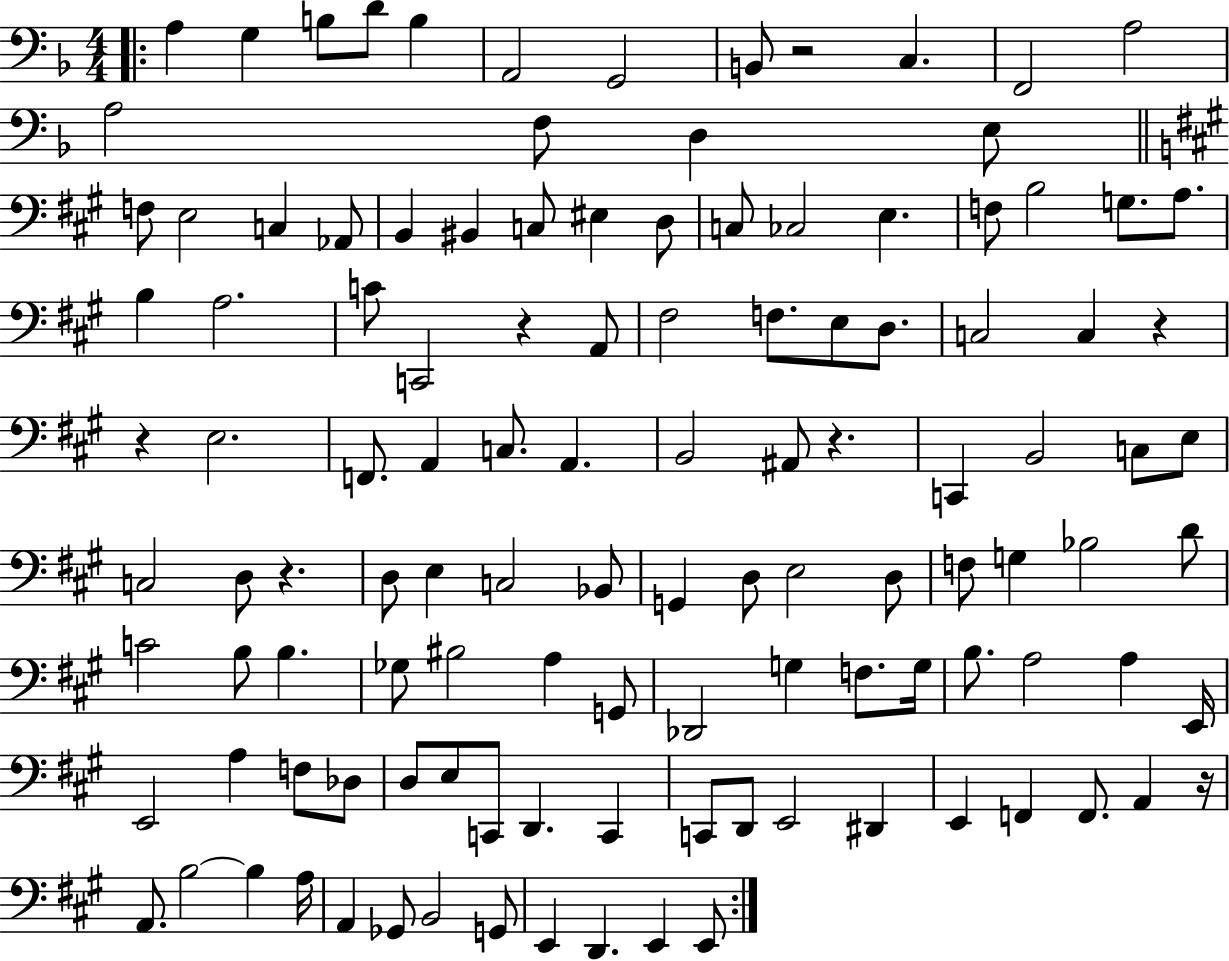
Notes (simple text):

A3/q G3/q B3/e D4/e B3/q A2/h G2/h B2/e R/h C3/q. F2/h A3/h A3/h F3/e D3/q E3/e F3/e E3/h C3/q Ab2/e B2/q B#2/q C3/e E#3/q D3/e C3/e Cb3/h E3/q. F3/e B3/h G3/e. A3/e. B3/q A3/h. C4/e C2/h R/q A2/e F#3/h F3/e. E3/e D3/e. C3/h C3/q R/q R/q E3/h. F2/e. A2/q C3/e. A2/q. B2/h A#2/e R/q. C2/q B2/h C3/e E3/e C3/h D3/e R/q. D3/e E3/q C3/h Bb2/e G2/q D3/e E3/h D3/e F3/e G3/q Bb3/h D4/e C4/h B3/e B3/q. Gb3/e B#3/h A3/q G2/e Db2/h G3/q F3/e. G3/s B3/e. A3/h A3/q E2/s E2/h A3/q F3/e Db3/e D3/e E3/e C2/e D2/q. C2/q C2/e D2/e E2/h D#2/q E2/q F2/q F2/e. A2/q R/s A2/e. B3/h B3/q A3/s A2/q Gb2/e B2/h G2/e E2/q D2/q. E2/q E2/e